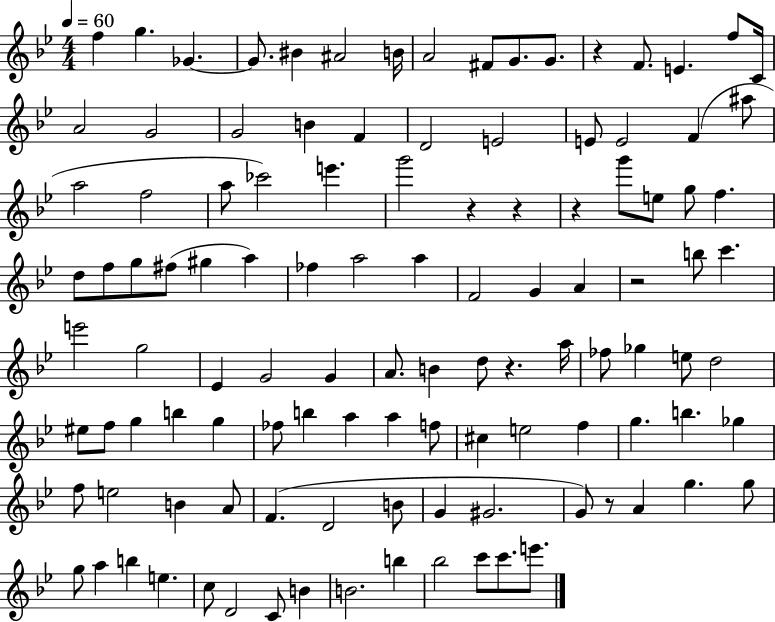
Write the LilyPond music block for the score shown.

{
  \clef treble
  \numericTimeSignature
  \time 4/4
  \key bes \major
  \tempo 4 = 60
  f''4 g''4. ges'4.~ | ges'8. bis'4 ais'2 b'16 | a'2 fis'8 g'8. g'8. | r4 f'8. e'4. f''8 c'16 | \break a'2 g'2 | g'2 b'4 f'4 | d'2 e'2 | e'8 e'2 f'4( ais''8 | \break a''2 f''2 | a''8 ces'''2) e'''4. | g'''2 r4 r4 | r4 g'''8 e''8 g''8 f''4. | \break d''8 f''8 g''8 fis''8( gis''4 a''4) | fes''4 a''2 a''4 | f'2 g'4 a'4 | r2 b''8 c'''4. | \break e'''2 g''2 | ees'4 g'2 g'4 | a'8. b'4 d''8 r4. a''16 | fes''8 ges''4 e''8 d''2 | \break eis''8 f''8 g''4 b''4 g''4 | fes''8 b''4 a''4 a''4 f''8 | cis''4 e''2 f''4 | g''4. b''4. ges''4 | \break f''8 e''2 b'4 a'8 | f'4.( d'2 b'8 | g'4 gis'2. | g'8) r8 a'4 g''4. g''8 | \break g''8 a''4 b''4 e''4. | c''8 d'2 c'8 b'4 | b'2. b''4 | bes''2 c'''8 c'''8. e'''8. | \break \bar "|."
}